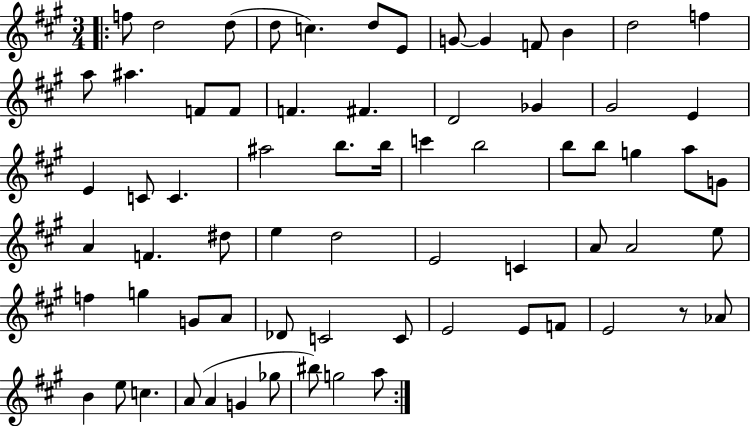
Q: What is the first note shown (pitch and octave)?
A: F5